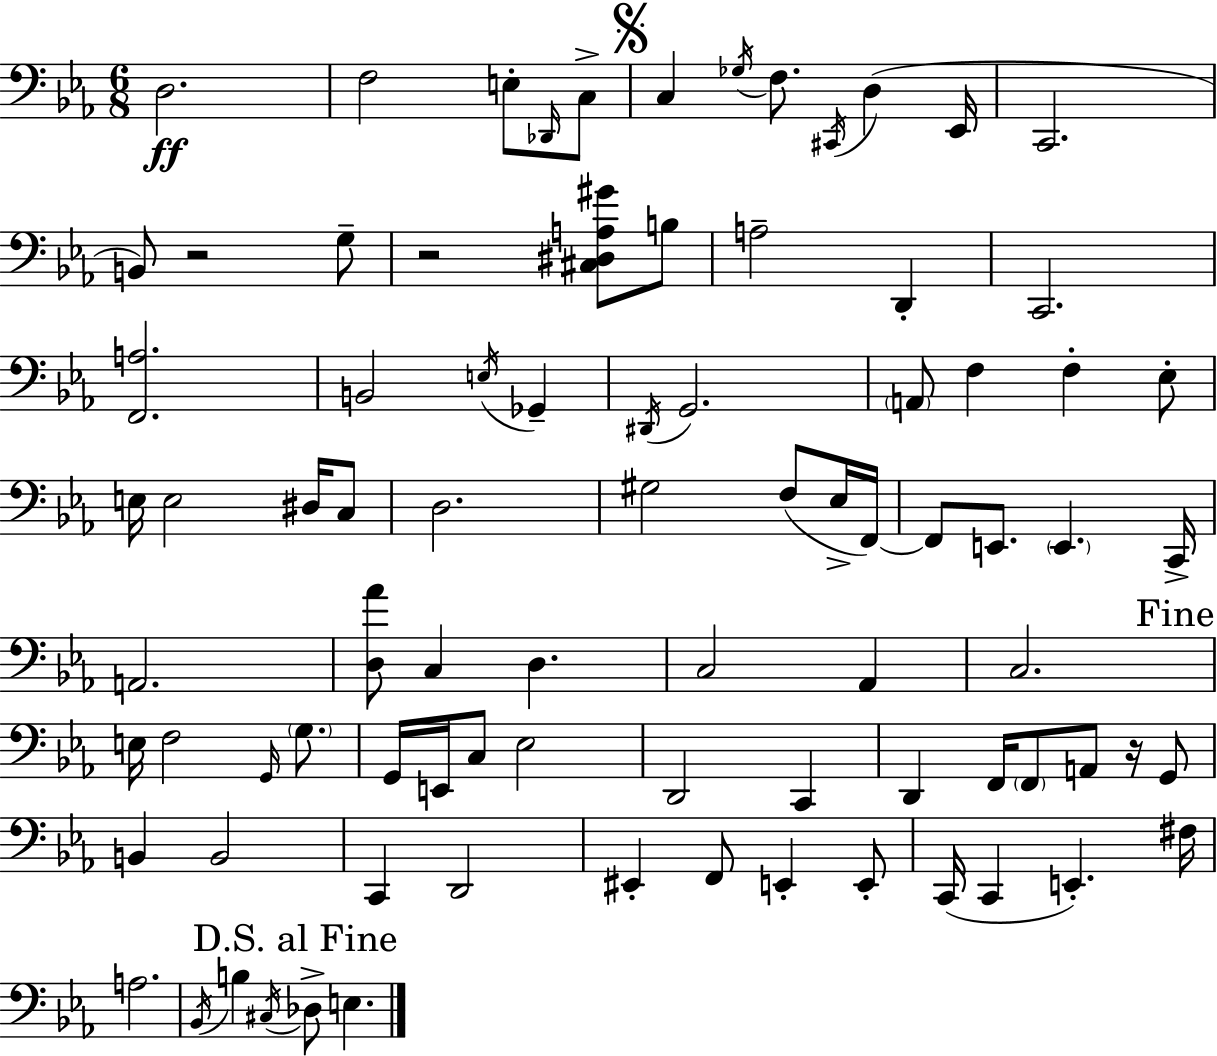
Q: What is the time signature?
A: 6/8